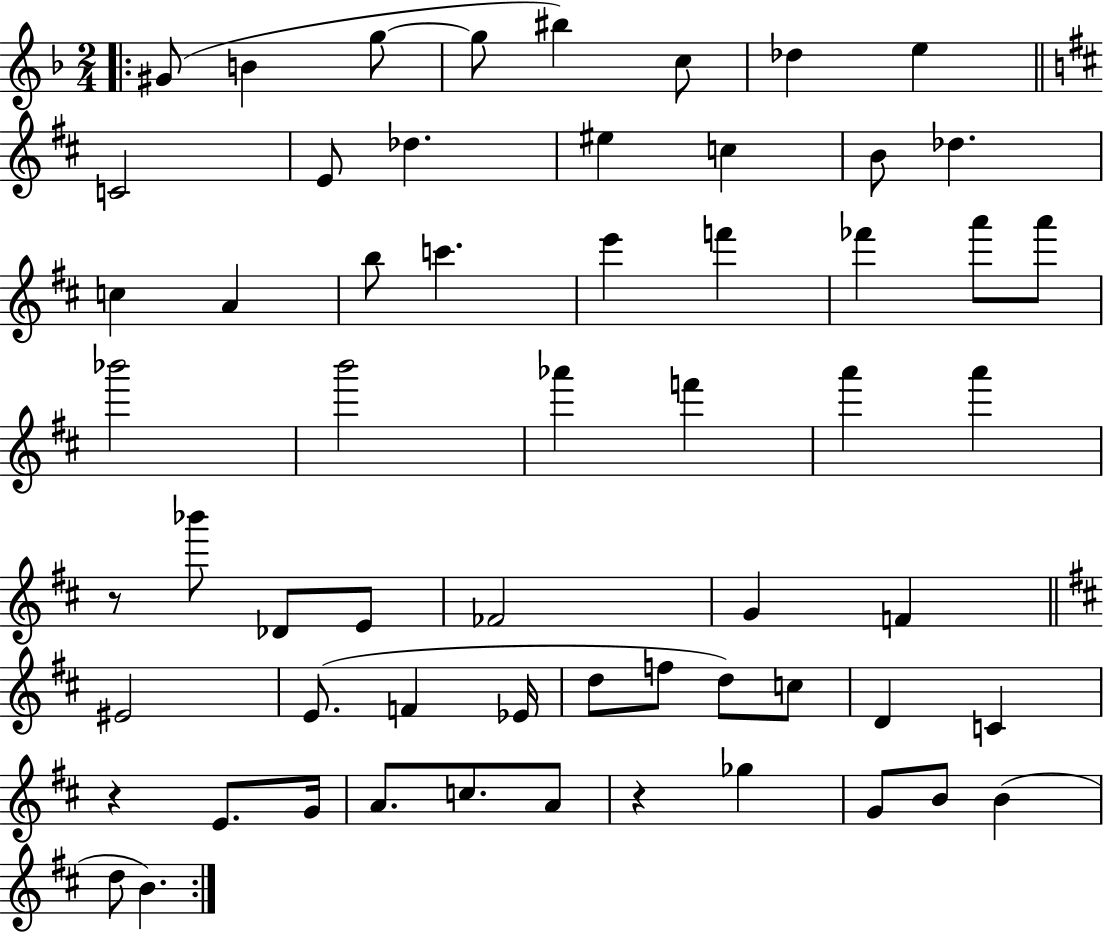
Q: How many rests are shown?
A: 3